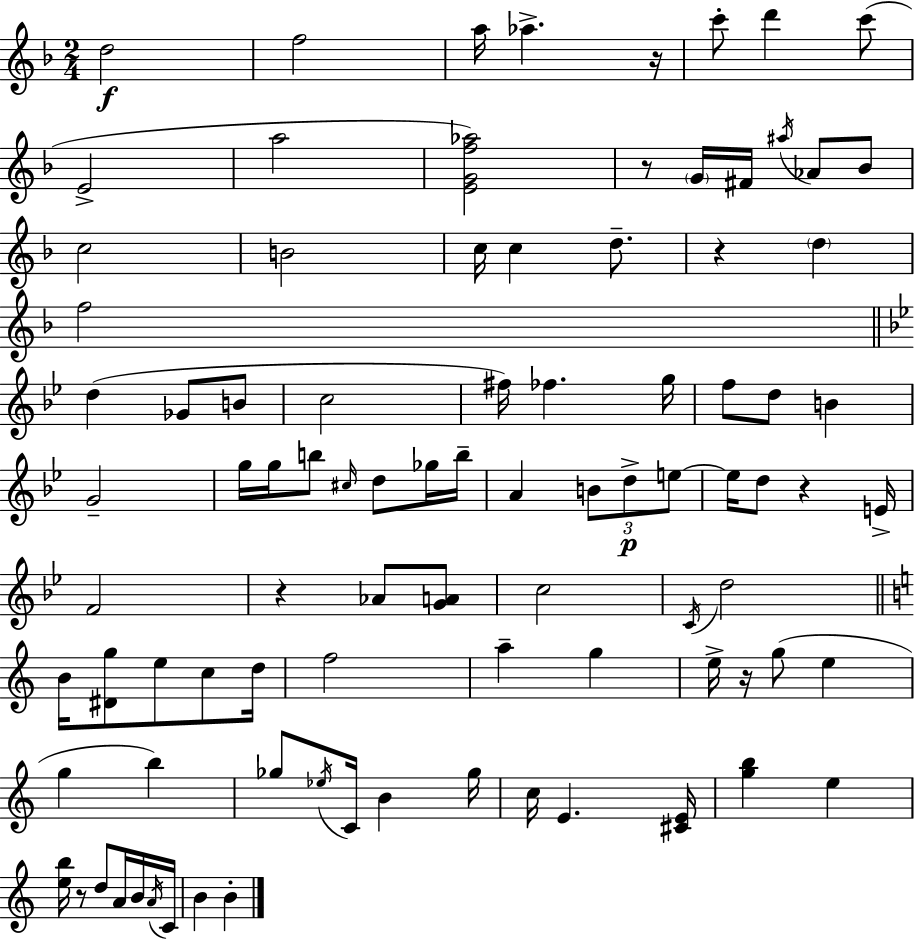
X:1
T:
M:2/4
L:1/8
K:F
!f!d4 | f4 | a/2 !accent!_a3 z/2 | .c' d'2 (c' |
!accent!E4 | a4 | [EGf_a]4) | z G/2 ^F/2 {/^a/2} _A B |
c4 | =B4 | c/2 c2 !tenuto!d3/2 | z2 d2 |
f4 ||
K:Bb
(d2 _G =B | c4 | ^f/2) _f3 g/2 | f d =B2 |
!tenuto!G4 | g/2 g/2 =b {^c/2} d _g/2 !tenuto!=b/2 | A2 (3=B !p!!accent!d =e- | =e/2 d z2 !accent!=E/2 |
F4 | z2 _A [G=A] | c4 | {/C/2} d4 ||
K:Am
B/2 [^Dg] e c =d/2 | f4 | !tenuto!a2 g2 | !accent!e/2 z/2 (g e2 |
g2 b2) | _g {/_e/2} C/2 B2 _g/2 | c/2 E3 [^CE]/2 | [gb]2 e2 |
[eb]/2 z d A/2 B/2 {/A/2} C/2 | B2 .B2 |]